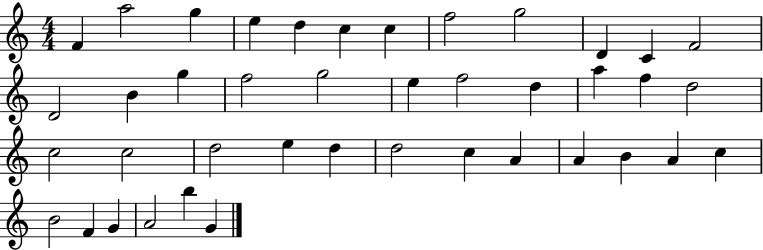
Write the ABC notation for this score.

X:1
T:
M:4/4
L:1/8
K:C
F2 a4 g2 | e2 d2 c2 c2 | f4 g4 | D2 C2 F4 |
D4 B2 g2 | f4 g4 | e2 f4 d2 | a2 f2 d4 |
c4 c4 | d4 e2 d2 | d4 c2 A2 | A2 B2 A2 c2 |
B4 F2 G2 | A4 b2 G2 |]